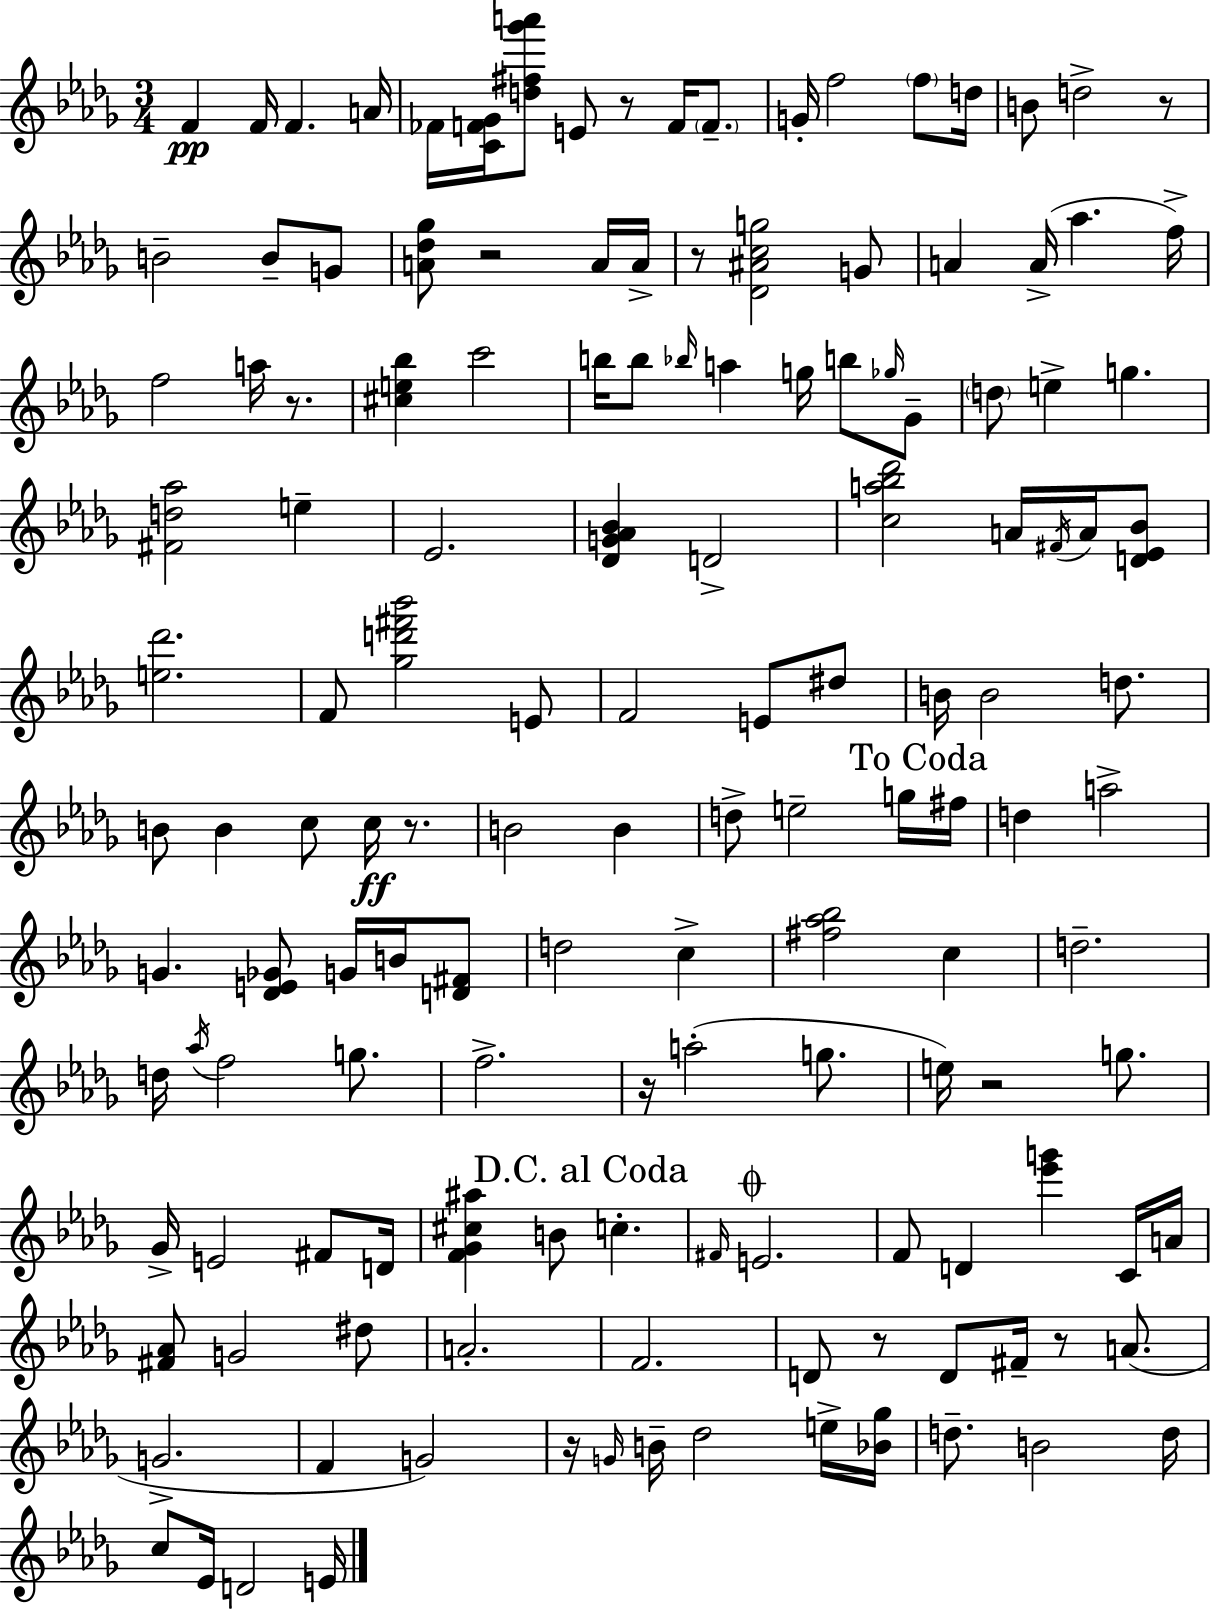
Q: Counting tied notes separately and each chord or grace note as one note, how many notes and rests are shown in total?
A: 143